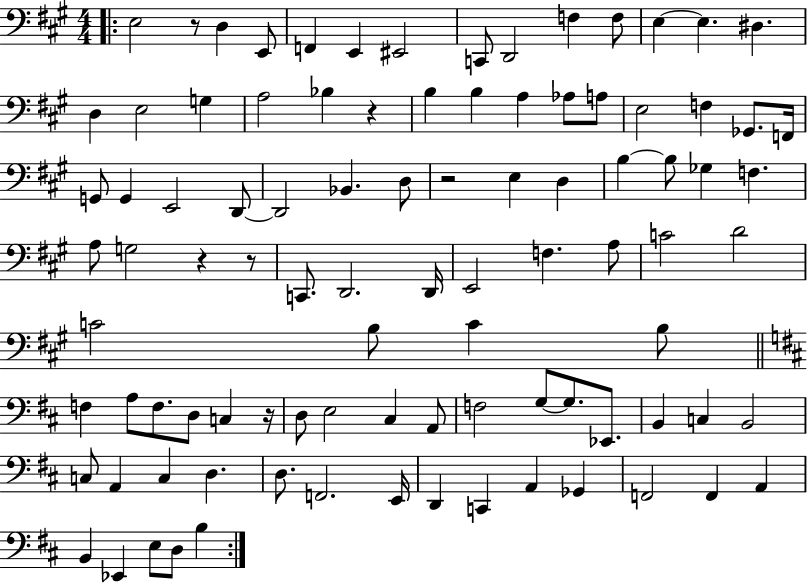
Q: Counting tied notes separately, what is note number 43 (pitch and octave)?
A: C2